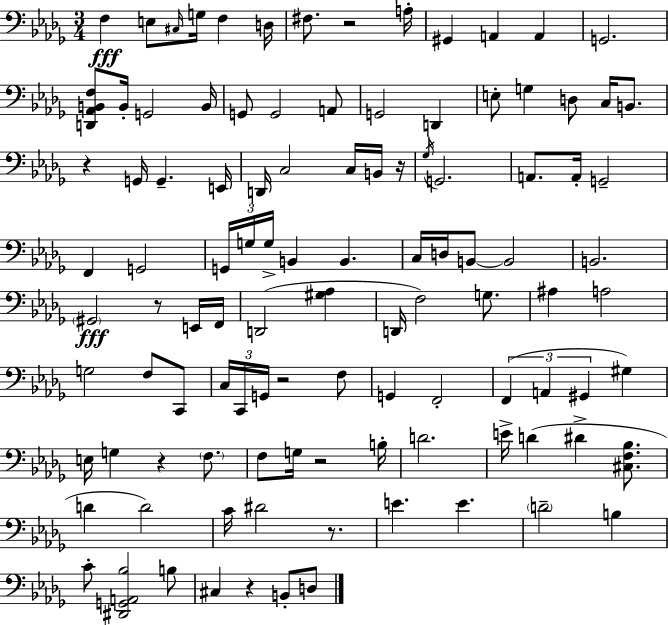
{
  \clef bass
  \numericTimeSignature
  \time 3/4
  \key bes \minor
  f4\fff e8 \grace { cis16 } g16 f4 d16 | fis8. r2 a16-. | gis,4 a,4 a,4 | g,2. | \break <d, aes, b, f>8 b,16-. g,2 b,16 | g,8 g,2 a,8 | g,2 d,4 | e8-. g4 d8 c16 b,8. | \break r4 g,16 g,4.-- e,16 | d,16 c2 c16 b,16 r16 | \acciaccatura { ges16 } g,2. | a,8. a,16-. g,2-- | \break f,4 g,2 | \tuplet 3/2 { g,16 g16 g16-> } b,4 b,4. | c16 d16 b,8~ b,2 | b,2. | \break \parenthesize gis,2\fff r8 e,16 f,16 | d,2( <gis aes>4 | d,16 f2) g8. | ais4 a2 | \break g2 f8 c,8 | \tuplet 3/2 { c16 c,16 g,16 } r2 f8 | g,4 f,2-. | \tuplet 3/2 { f,4( a,4 gis,4 } gis4) | \break e16 g4 r4 \parenthesize f8. | f8 g16 r2 b16-. | d'2. | e'16-> d'4( dis'4-> <cis f bes>8. | \break d'4 d'2) | c'16 dis'2 r8. | e'4. e'4. | \parenthesize d'2-- b4 | \break c'8-. <dis, g, a, bes>2 b8 | cis4 r4 b,8-. d8 | \bar "|."
}